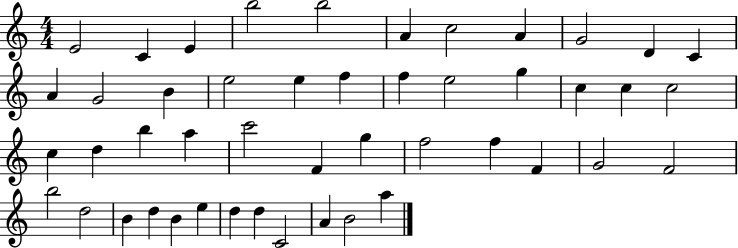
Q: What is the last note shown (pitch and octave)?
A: A5